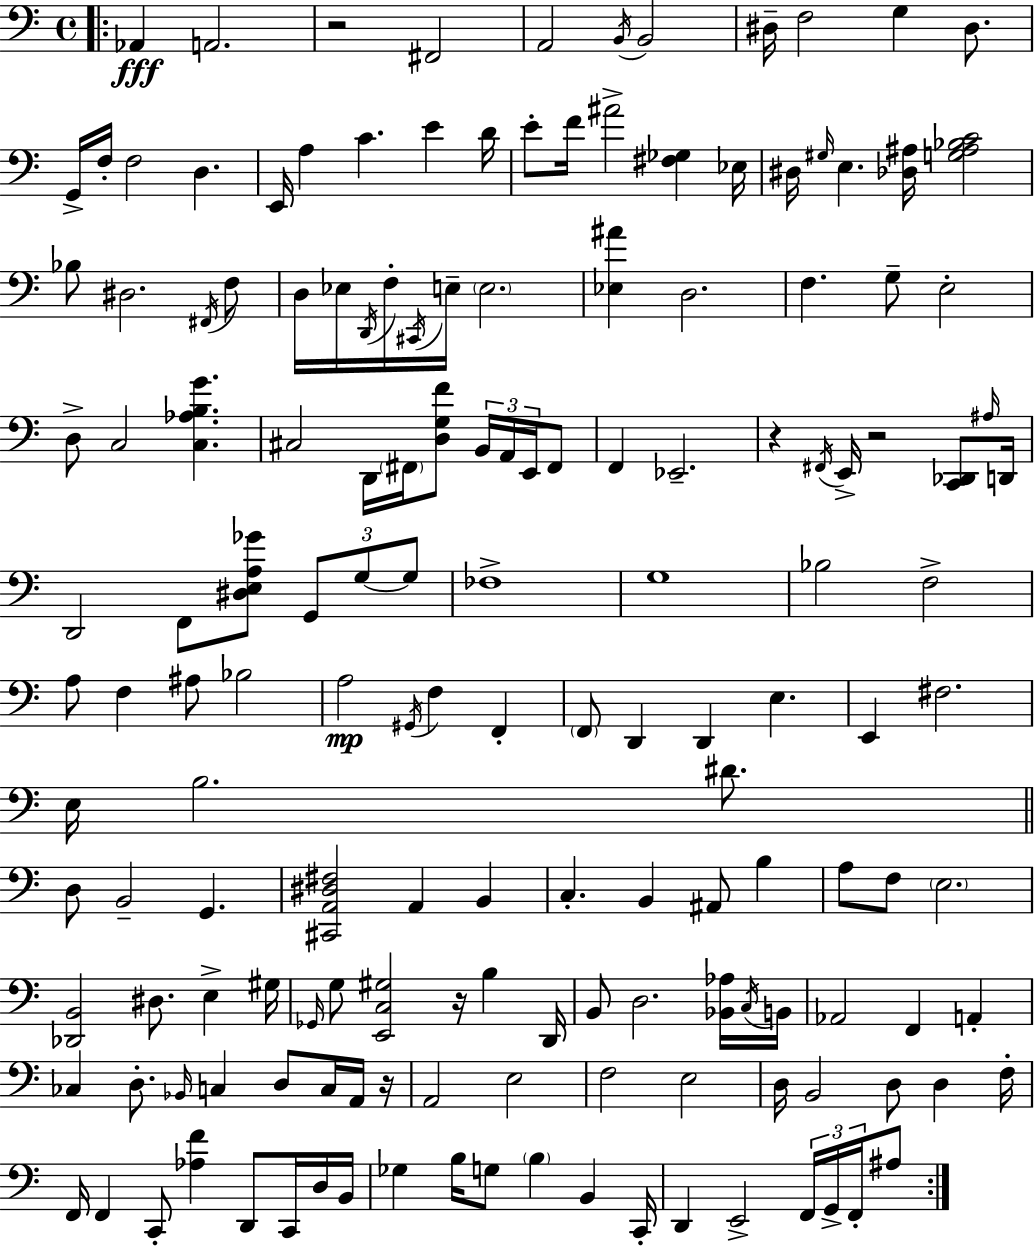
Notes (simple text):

Ab2/q A2/h. R/h F#2/h A2/h {B2/s} B2/h D#3/s F3/h G3/q D#3/e. G2/s F3/s F3/h D3/q. E2/s A3/q C4/q. E4/q D4/s E4/e F4/s A#4/h [F#3,Gb3]/q Eb3/s D#3/s {G#3/s} E3/q. [Db3,A#3]/s [G3,A#3,Bb3,C4]/h Bb3/e D#3/h. {F#2/s} F3/e D3/s Eb3/s {D2/s} F3/s {C#2/s} E3/s E3/h. [Eb3,A#4]/q D3/h. F3/q. G3/e E3/h D3/e C3/h [C3,Ab3,B3,G4]/q. C#3/h D2/s F#2/s [D3,G3,F4]/e 3(B2/s A2/s E2/s) F#2/e F2/q Eb2/h. R/q {F#2/s} E2/s R/h [C2,Db2]/e {A#3/s} D2/s D2/h F2/e [D#3,E3,A3,Gb4]/e 3(G2/e G3/e G3/e) Fb3/w G3/w Bb3/h F3/h A3/e F3/q A#3/e Bb3/h A3/h {G#2/s} F3/q F2/q F2/e D2/q D2/q E3/q. E2/q F#3/h. E3/s B3/h. D#4/e. D3/e B2/h G2/q. [C#2,A2,D#3,F#3]/h A2/q B2/q C3/q. B2/q A#2/e B3/q A3/e F3/e E3/h. [Db2,B2]/h D#3/e. E3/q G#3/s {Gb2/s} G3/e [E2,C3,G#3]/h R/s B3/q D2/s B2/e D3/h. [Bb2,Ab3]/s {C3/s} B2/s Ab2/h F2/q A2/q Cb3/q D3/e. {Bb2/s} C3/q D3/e C3/s A2/s R/s A2/h E3/h F3/h E3/h D3/s B2/h D3/e D3/q F3/s F2/s F2/q C2/e [Ab3,F4]/q D2/e C2/s D3/s B2/s Gb3/q B3/s G3/e B3/q B2/q C2/s D2/q E2/h 3(F2/s G2/s F2/s) A#3/e